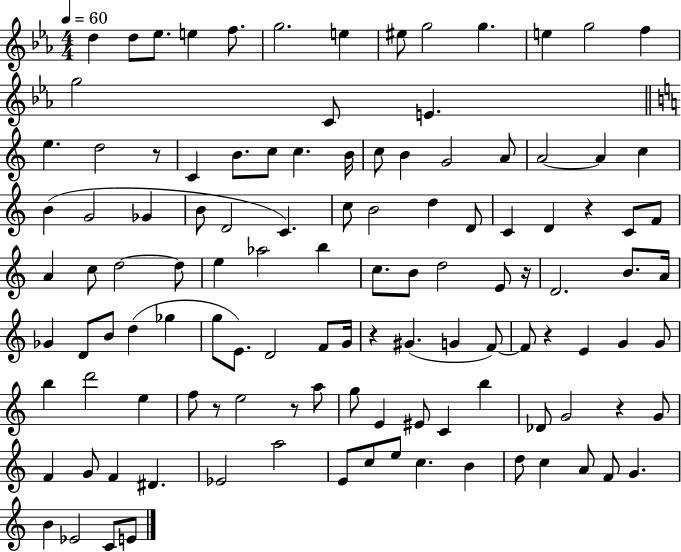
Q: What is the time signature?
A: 4/4